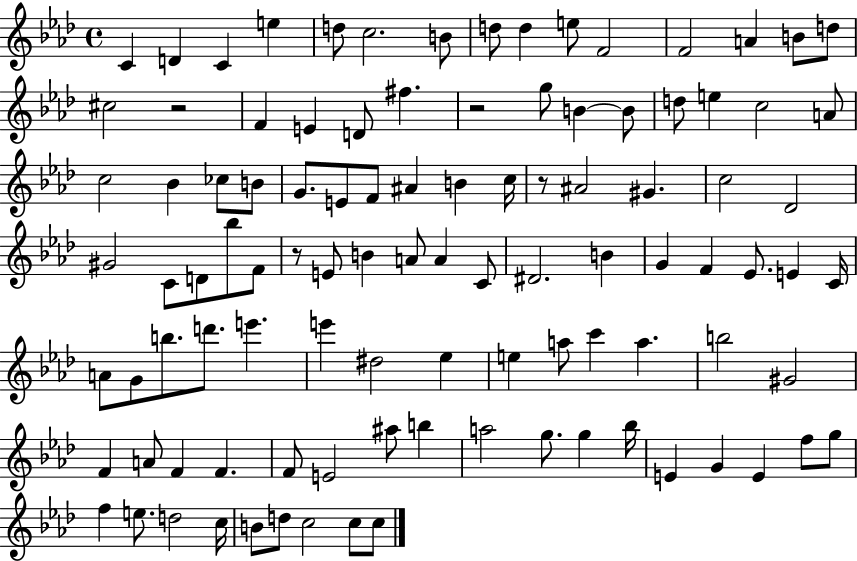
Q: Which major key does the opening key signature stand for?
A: Ab major